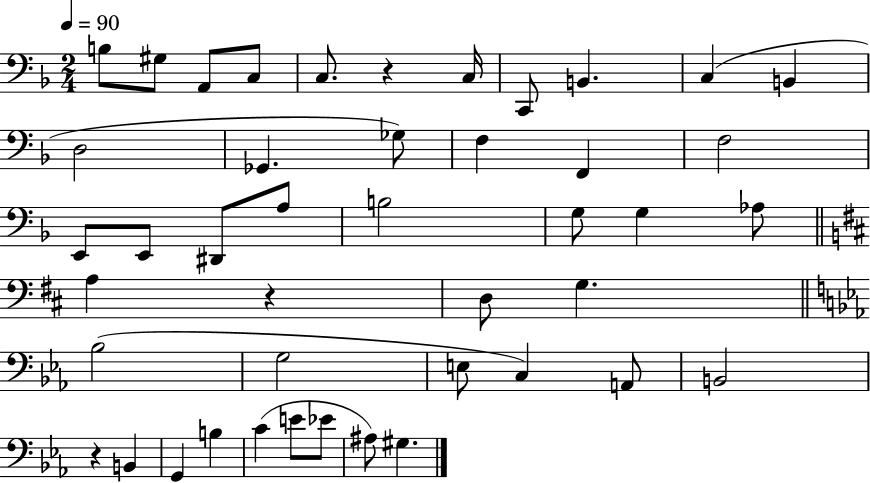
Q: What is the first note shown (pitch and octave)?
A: B3